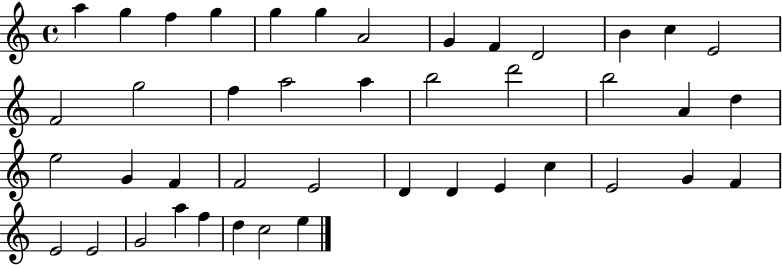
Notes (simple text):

A5/q G5/q F5/q G5/q G5/q G5/q A4/h G4/q F4/q D4/h B4/q C5/q E4/h F4/h G5/h F5/q A5/h A5/q B5/h D6/h B5/h A4/q D5/q E5/h G4/q F4/q F4/h E4/h D4/q D4/q E4/q C5/q E4/h G4/q F4/q E4/h E4/h G4/h A5/q F5/q D5/q C5/h E5/q